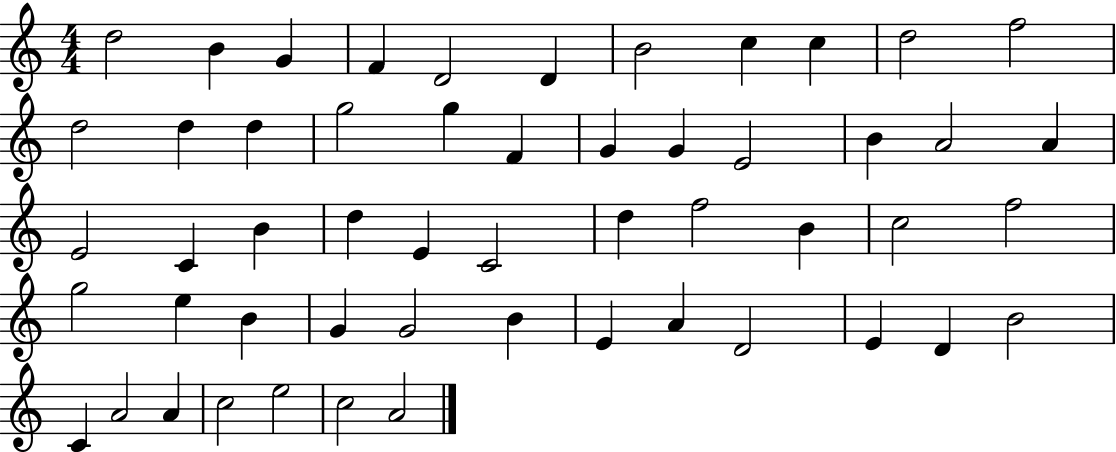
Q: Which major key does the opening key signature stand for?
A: C major